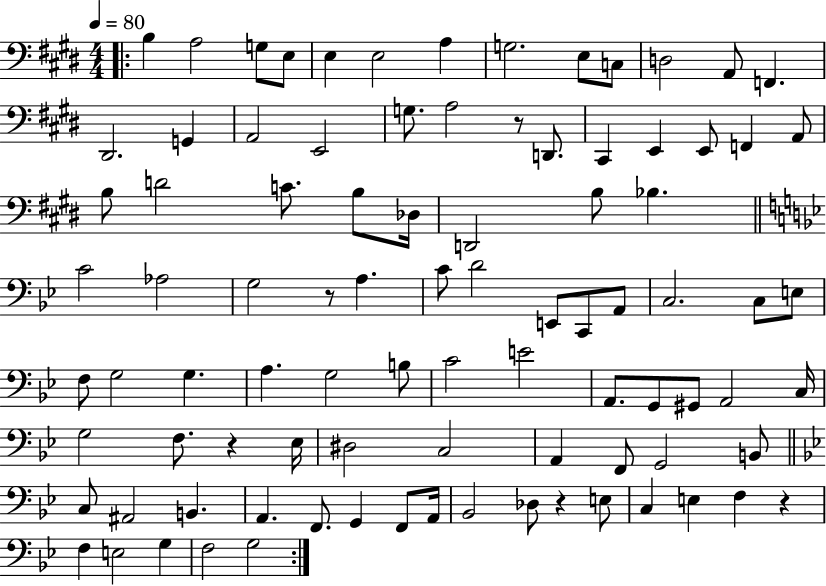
X:1
T:
M:4/4
L:1/8
Q:1/4=80
K:E clef=bass
|: B,2 A,4 =G, E, | E,2 E,4 A,2 | =G,6 E, =C, | =D,4 A,, =F,,3 |
D,,6 =G,,2 | A,,4 E,,4 | =G,3/2 A,4 z =D,,3/2 | C,,2 E,,2 E,, =F,,2 A,, |
B, =D4 =C3/2 B, _D,/2 | =D,,4 B, _B,3 ||
K:Bb clef=bass
C4 _A,4 | G,4 z A,3 | C D4 =E,, C,, A,, | C,6 C, =E, |
F, G,4 G,3 | A,3 G,4 =B, | C4 =E4 | A,,3/2 G,, ^G,, A,,4 C,/2 |
G,4 F,3/2 z2 E,/2 | ^D,4 C,4 | A,,2 F,, G,,4 =B,, ||
K:Gm clef=bass
C, ^A,,4 =B,,3 | A,,3 F,,3/2 G,,2 F,, A,,/2 | B,,4 _D, z2 =E, | C,2 =E,2 F,2 z2 |
F,2 =E,4 G,2 | F,4 G,4 :|